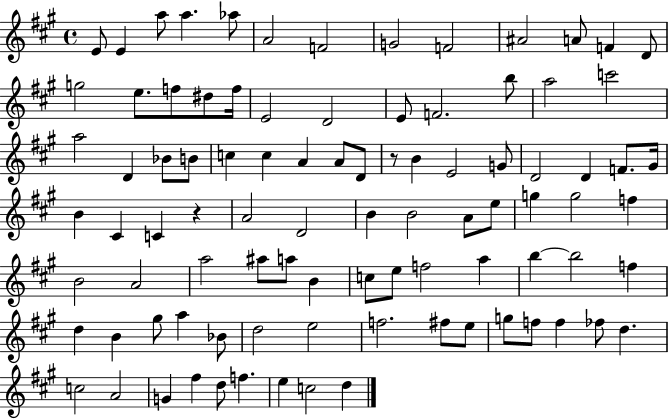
{
  \clef treble
  \time 4/4
  \defaultTimeSignature
  \key a \major
  e'8 e'4 a''8 a''4. aes''8 | a'2 f'2 | g'2 f'2 | ais'2 a'8 f'4 d'8 | \break g''2 e''8. f''8 dis''8 f''16 | e'2 d'2 | e'8 f'2. b''8 | a''2 c'''2 | \break a''2 d'4 bes'8 b'8 | c''4 c''4 a'4 a'8 d'8 | r8 b'4 e'2 g'8 | d'2 d'4 f'8. gis'16 | \break b'4 cis'4 c'4 r4 | a'2 d'2 | b'4 b'2 a'8 e''8 | g''4 g''2 f''4 | \break b'2 a'2 | a''2 ais''8 a''8 b'4 | c''8 e''8 f''2 a''4 | b''4~ b''2 f''4 | \break d''4 b'4 gis''8 a''4 bes'8 | d''2 e''2 | f''2. fis''8 e''8 | g''8 f''8 f''4 fes''8 d''4. | \break c''2 a'2 | g'4 fis''4 d''8 f''4. | e''4 c''2 d''4 | \bar "|."
}